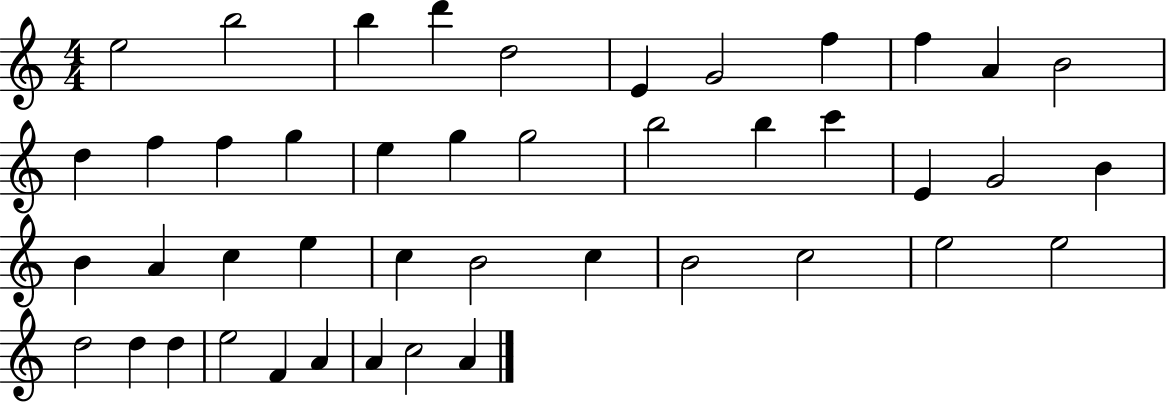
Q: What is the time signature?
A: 4/4